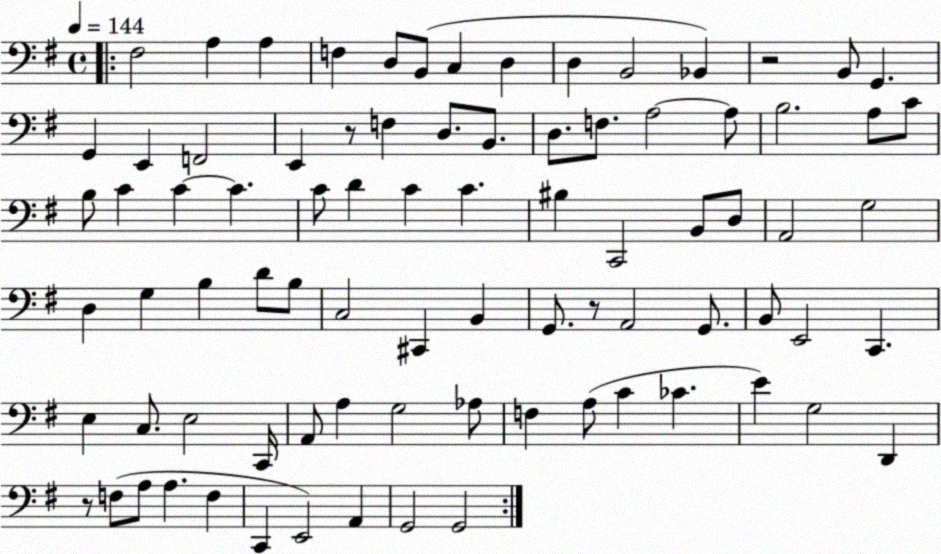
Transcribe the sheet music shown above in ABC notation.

X:1
T:
M:C
L:1/8
Q:1/4=144
K:G clef=bass
|: F,4 A,2 A,2 | =F,2 D, (B,, C,2 D,2 | D,2 B,,4 _B,,2) | z4 B,, G,,3 |
G,,2 E,,2 =F,,4 | E,,2 z =F,2 D,3/2 B,,3/2 | D,3/2 =F,3/2 A,4- A, | B,6 A, C |
B, C2 C2- C3 | C D2 C2 C3 | ^B,2 C,,4 =B,, D, | A,,4 G,4 |
D,2 G,2 B,2 D B, | C,4 ^C,,2 B,,2 | G,,3/2 z A,,4 G,,3/2 | B,, E,,4 C,,3 |
E,2 C,3/2 E,4 C,,/2 | A,, A,2 G,4 _A, | =F,2 (A, C2 _C3 | E2) G,4 D,,2 |
z (=F, A, A,3 =F,2 | C,,2 E,,4) A,,2 | G,,4 G,,4 :|